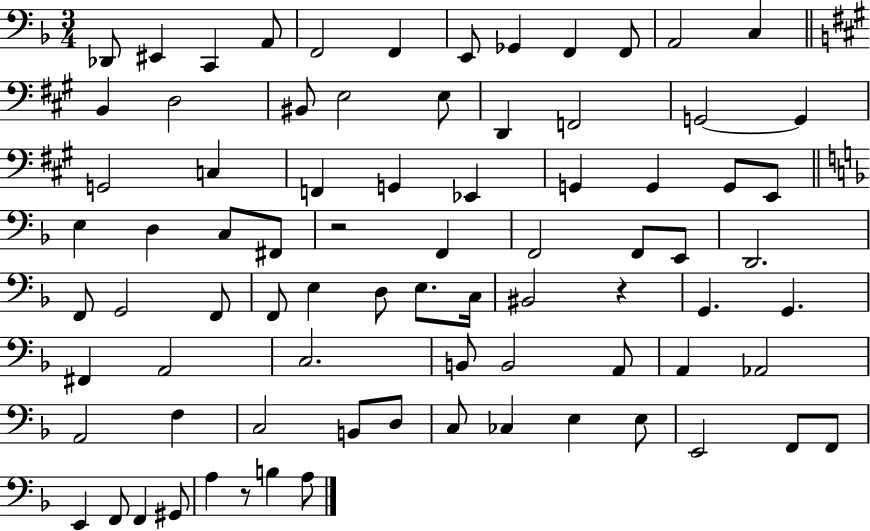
{
  \clef bass
  \numericTimeSignature
  \time 3/4
  \key f \major
  des,8 eis,4 c,4 a,8 | f,2 f,4 | e,8 ges,4 f,4 f,8 | a,2 c4 | \break \bar "||" \break \key a \major b,4 d2 | bis,8 e2 e8 | d,4 f,2 | g,2~ g,4 | \break g,2 c4 | f,4 g,4 ees,4 | g,4 g,4 g,8 e,8 | \bar "||" \break \key f \major e4 d4 c8 fis,8 | r2 f,4 | f,2 f,8 e,8 | d,2. | \break f,8 g,2 f,8 | f,8 e4 d8 e8. c16 | bis,2 r4 | g,4. g,4. | \break fis,4 a,2 | c2. | b,8 b,2 a,8 | a,4 aes,2 | \break a,2 f4 | c2 b,8 d8 | c8 ces4 e4 e8 | e,2 f,8 f,8 | \break e,4 f,8 f,4 gis,8 | a4 r8 b4 a8 | \bar "|."
}